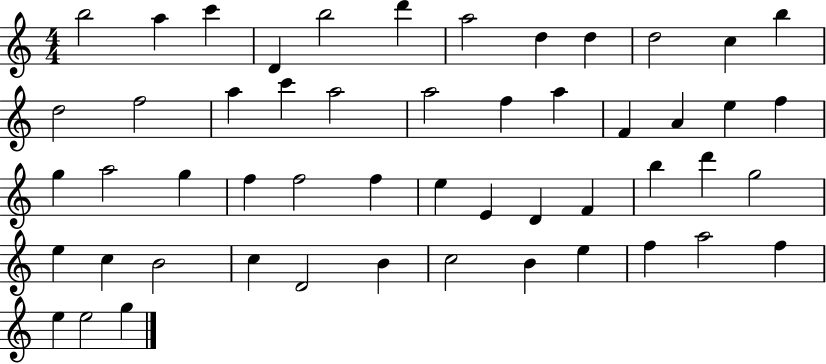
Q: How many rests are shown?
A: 0